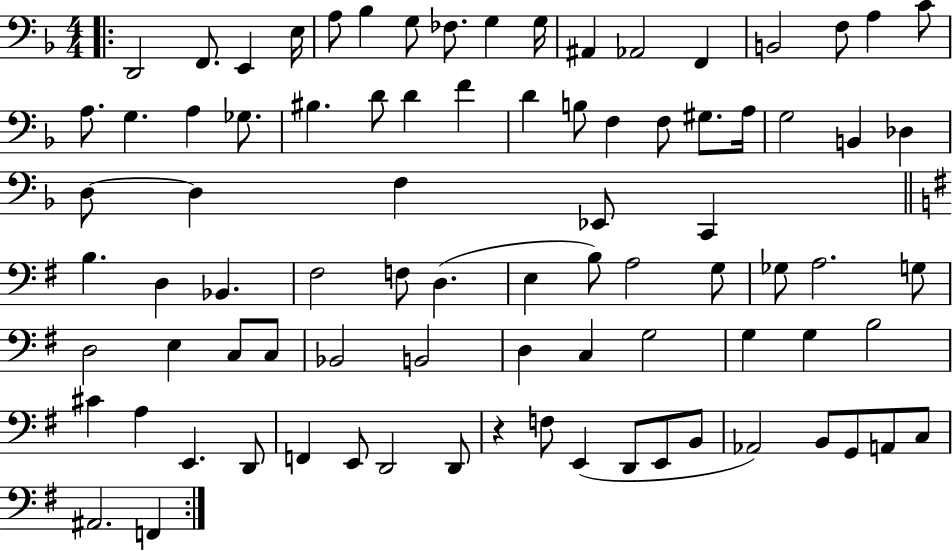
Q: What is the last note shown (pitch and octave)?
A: F2